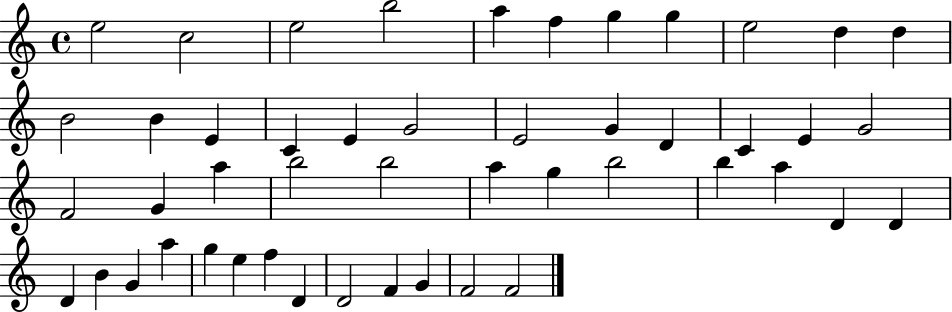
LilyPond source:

{
  \clef treble
  \time 4/4
  \defaultTimeSignature
  \key c \major
  e''2 c''2 | e''2 b''2 | a''4 f''4 g''4 g''4 | e''2 d''4 d''4 | \break b'2 b'4 e'4 | c'4 e'4 g'2 | e'2 g'4 d'4 | c'4 e'4 g'2 | \break f'2 g'4 a''4 | b''2 b''2 | a''4 g''4 b''2 | b''4 a''4 d'4 d'4 | \break d'4 b'4 g'4 a''4 | g''4 e''4 f''4 d'4 | d'2 f'4 g'4 | f'2 f'2 | \break \bar "|."
}